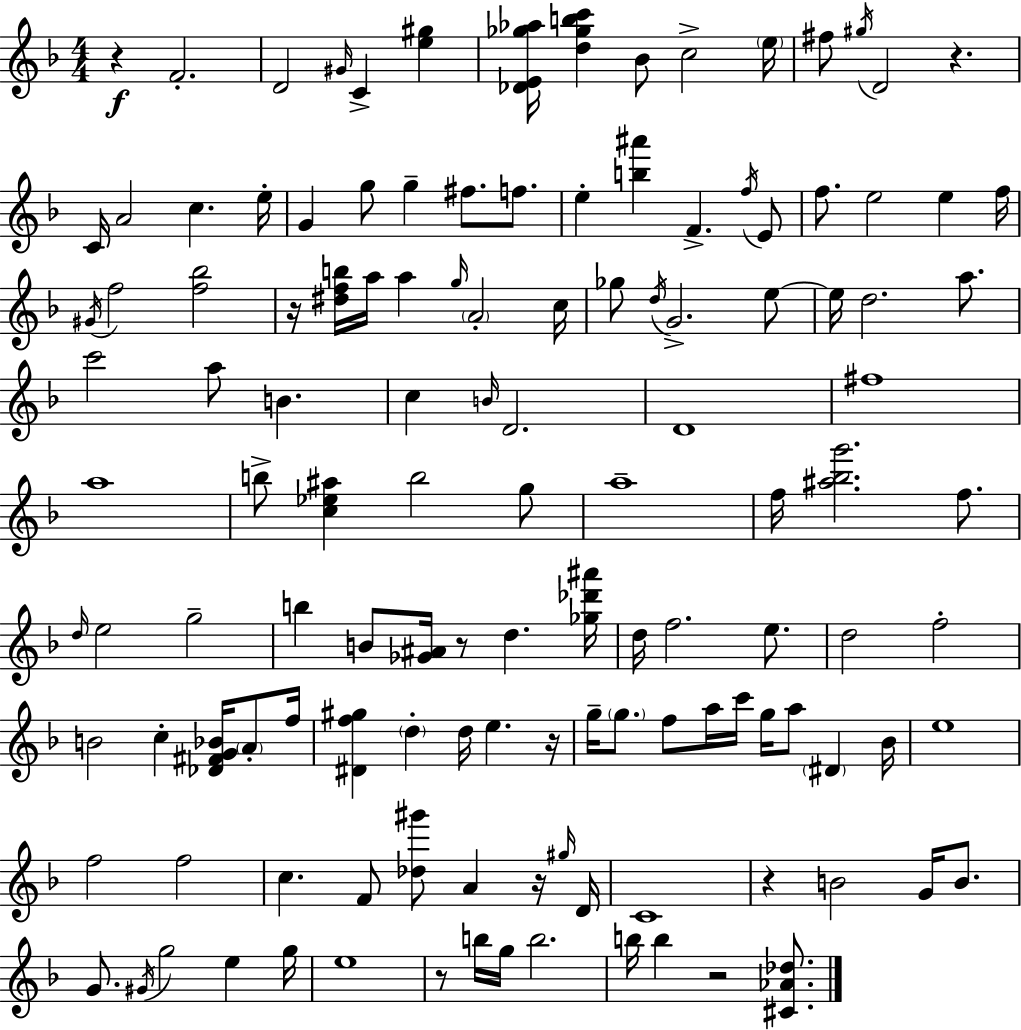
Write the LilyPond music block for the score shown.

{
  \clef treble
  \numericTimeSignature
  \time 4/4
  \key d \minor
  r4\f f'2.-. | d'2 \grace { gis'16 } c'4-> <e'' gis''>4 | <des' e' ges'' aes''>16 <d'' ges'' b'' c'''>4 bes'8 c''2-> \parenthesize e''16 | fis''8 \acciaccatura { gis''16 } d'2 r4. | \break c'16 a'2 c''4. e''16-. | g'4 g''8 g''4-- fis''8. f''8. | e''4-. <b'' ais'''>4 f'4.-> \acciaccatura { f''16 } e'8 | f''8. e''2 e''4 f''16 | \break \acciaccatura { gis'16 } f''2 <f'' bes''>2 | r16 <dis'' f'' b''>16 a''16 a''4 \grace { g''16 } \parenthesize a'2-. c''16 | ges''8 \acciaccatura { d''16 } g'2.-> e''8~ | e''16 d''2. a''8. | \break c'''2 a''8 b'4. | c''4 \grace { b'16 } d'2. | d'1 | fis''1 | \break a''1 | b''8-> <c'' ees'' ais''>4 b''2 g''8 | a''1-- | f''16 <ais'' bes'' g'''>2. f''8. | \break \grace { d''16 } e''2 g''2-- | b''4 b'8 <ges' ais'>16 r8 d''4. <ges'' des''' ais'''>16 | d''16 f''2. e''8. | d''2 f''2-. | \break b'2 c''4-. <des' fis' g' bes'>16 \parenthesize a'8-. f''16 | <dis' f'' gis''>4 \parenthesize d''4-. d''16 e''4. r16 | g''16-- \parenthesize g''8. f''8 a''16 c'''16 g''16 a''8 \parenthesize dis'4 bes'16 | e''1 | \break f''2 f''2 | c''4. f'8 <des'' gis'''>8 a'4 r16 \grace { gis''16 } d'16 | c'1 | r4 b'2 g'16 b'8. | \break g'8. \acciaccatura { gis'16 } g''2 e''4 g''16 | e''1 | r8 b''16 g''16 b''2. | b''16 b''4 r2 <cis' aes' des''>8. | \break \bar "|."
}